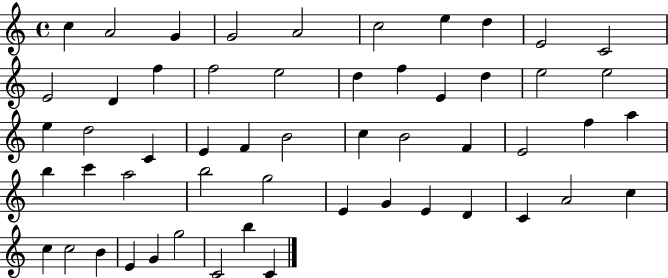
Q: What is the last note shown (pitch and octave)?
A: C4